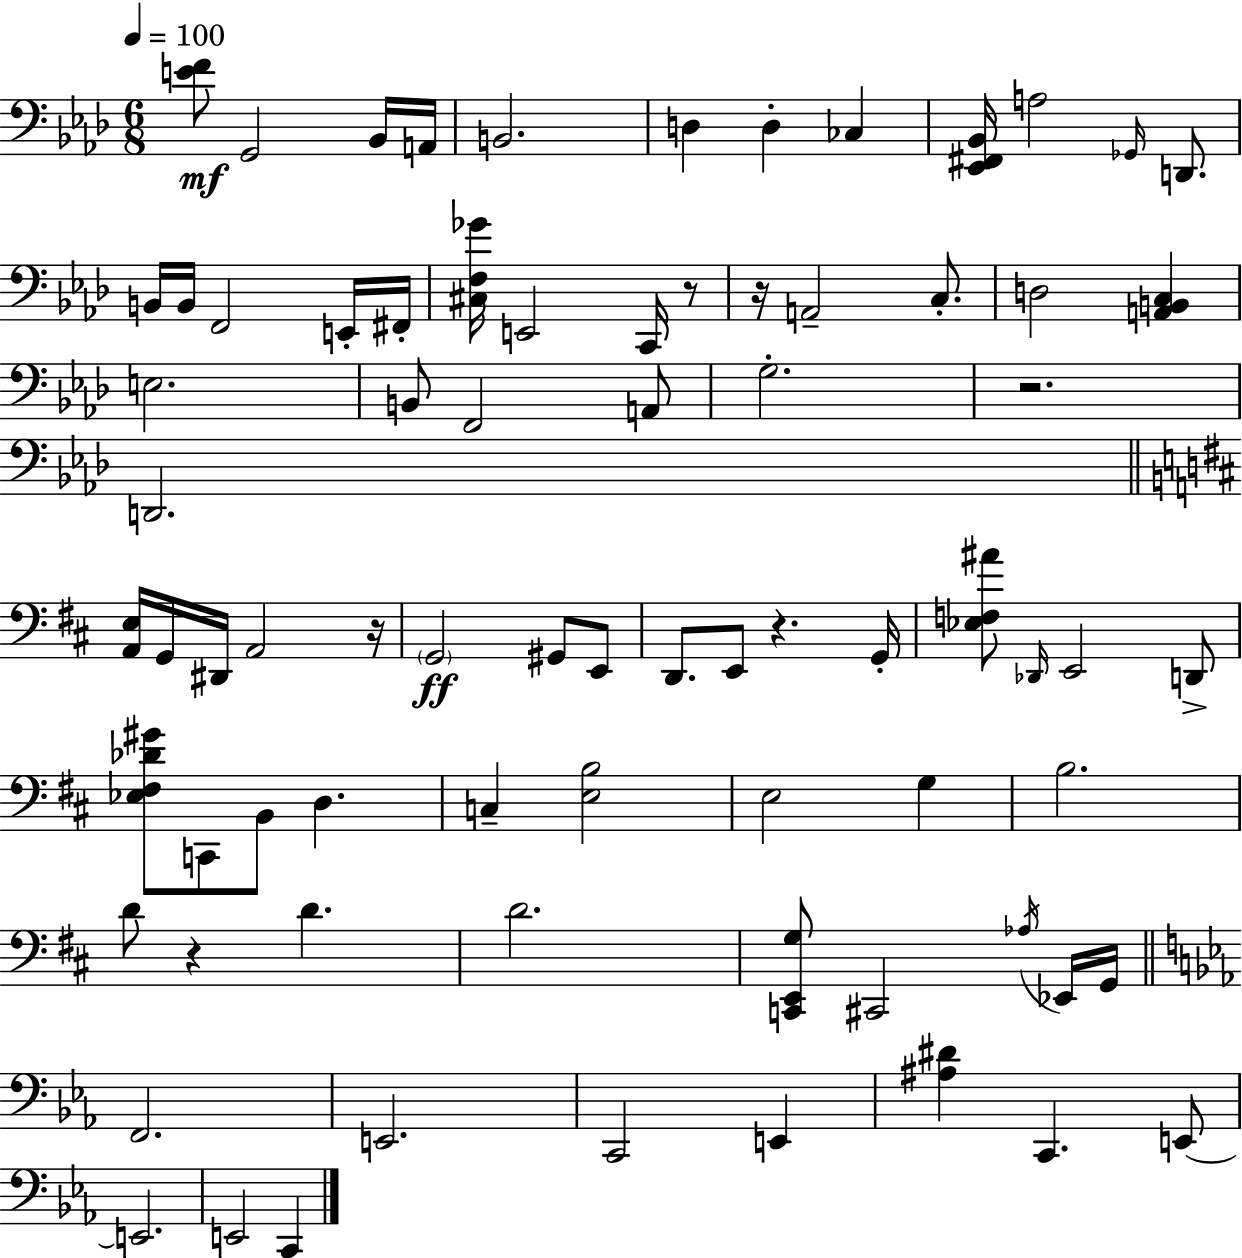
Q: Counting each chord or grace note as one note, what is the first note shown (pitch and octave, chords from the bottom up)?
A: [E4,F4]